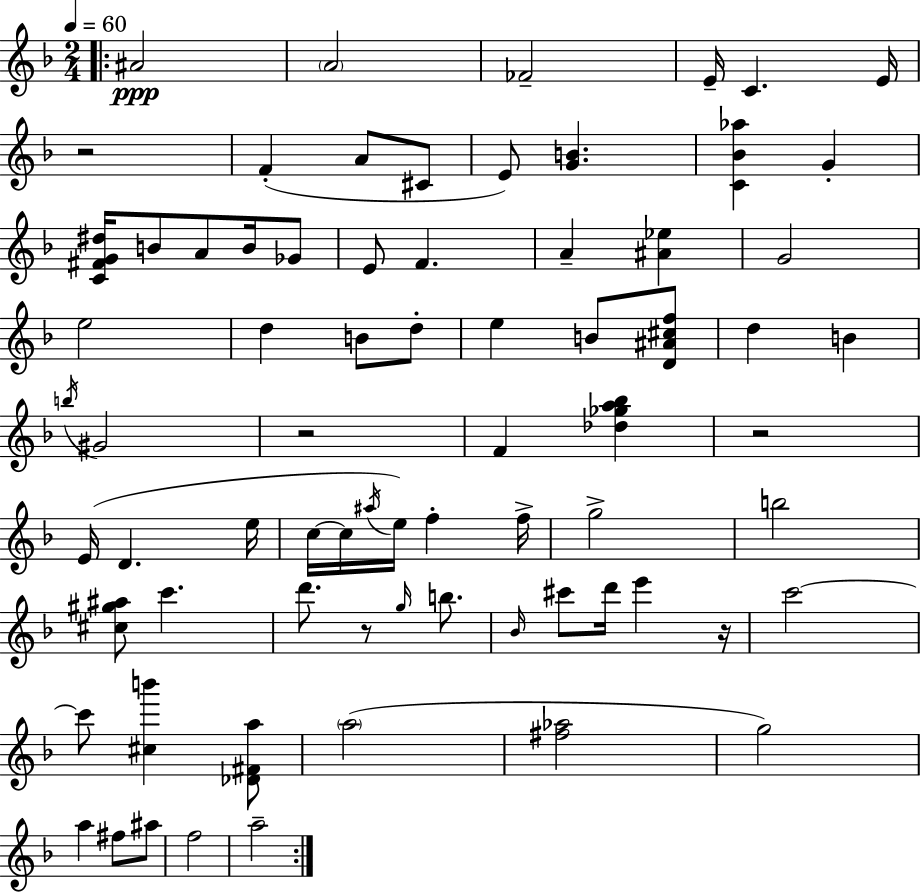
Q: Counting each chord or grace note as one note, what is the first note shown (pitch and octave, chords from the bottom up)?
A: A#4